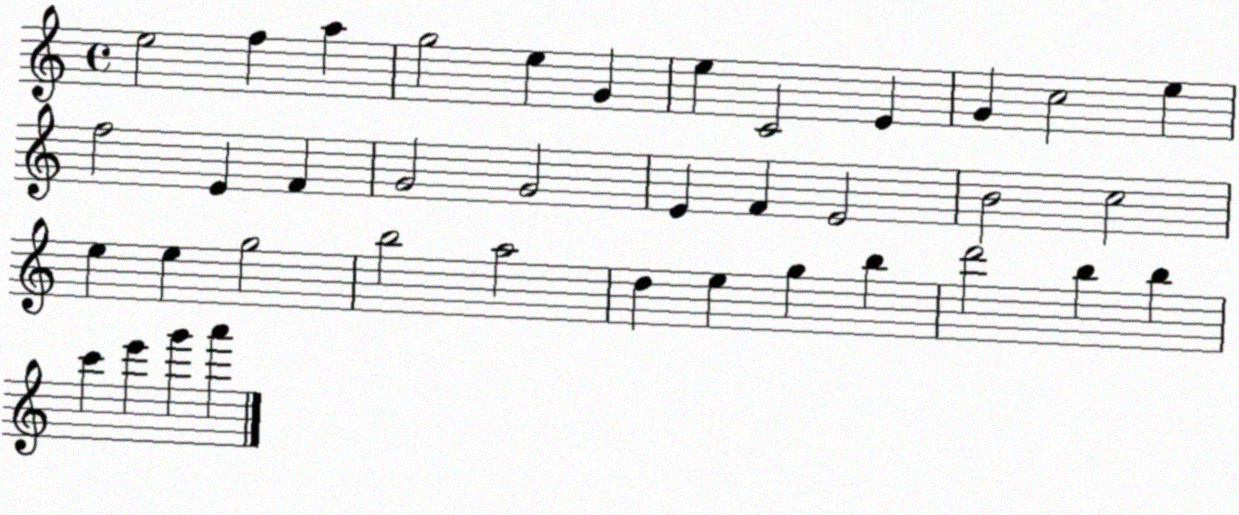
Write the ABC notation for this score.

X:1
T:
M:C
L:1/8
K:C
e4 f2 a2 | g4 e2 G2 | e2 C4 E2 | G2 c4 e2 |
f4 E2 F2 | G4 G4 | E2 F2 E4 | B4 c4 |
e2 e2 g4 | b4 a4 | d2 e2 g2 b2 | d'4 b2 b2 |
c'2 e'2 g'2 a'2 |]